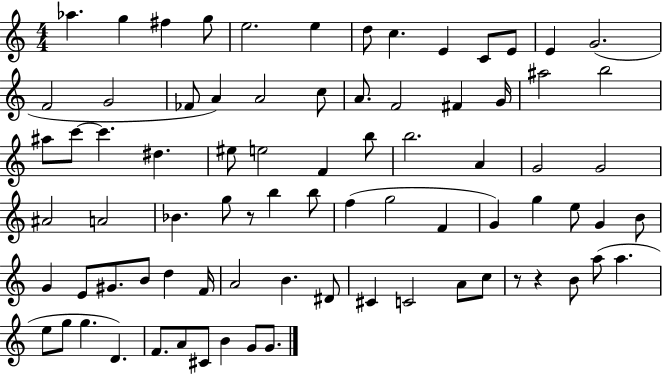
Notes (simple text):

Ab5/q. G5/q F#5/q G5/e E5/h. E5/q D5/e C5/q. E4/q C4/e E4/e E4/q G4/h. F4/h G4/h Fb4/e A4/q A4/h C5/e A4/e. F4/h F#4/q G4/s A#5/h B5/h A#5/e C6/e C6/q. D#5/q. E#5/e E5/h F4/q B5/e B5/h. A4/q G4/h G4/h A#4/h A4/h Bb4/q. G5/e R/e B5/q B5/e F5/q G5/h F4/q G4/q G5/q E5/e G4/q B4/e G4/q E4/e G#4/e. B4/e D5/q F4/s A4/h B4/q. D#4/e C#4/q C4/h A4/e C5/e R/e R/q B4/e A5/e A5/q. E5/e G5/e G5/q. D4/q. F4/e. A4/e C#4/e B4/q G4/e G4/e.